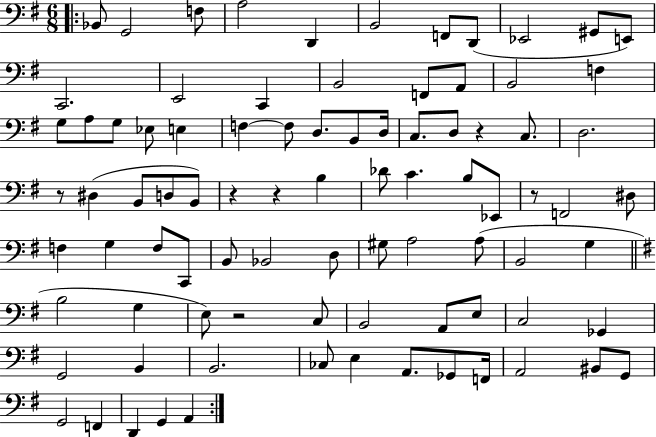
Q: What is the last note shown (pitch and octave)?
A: A2